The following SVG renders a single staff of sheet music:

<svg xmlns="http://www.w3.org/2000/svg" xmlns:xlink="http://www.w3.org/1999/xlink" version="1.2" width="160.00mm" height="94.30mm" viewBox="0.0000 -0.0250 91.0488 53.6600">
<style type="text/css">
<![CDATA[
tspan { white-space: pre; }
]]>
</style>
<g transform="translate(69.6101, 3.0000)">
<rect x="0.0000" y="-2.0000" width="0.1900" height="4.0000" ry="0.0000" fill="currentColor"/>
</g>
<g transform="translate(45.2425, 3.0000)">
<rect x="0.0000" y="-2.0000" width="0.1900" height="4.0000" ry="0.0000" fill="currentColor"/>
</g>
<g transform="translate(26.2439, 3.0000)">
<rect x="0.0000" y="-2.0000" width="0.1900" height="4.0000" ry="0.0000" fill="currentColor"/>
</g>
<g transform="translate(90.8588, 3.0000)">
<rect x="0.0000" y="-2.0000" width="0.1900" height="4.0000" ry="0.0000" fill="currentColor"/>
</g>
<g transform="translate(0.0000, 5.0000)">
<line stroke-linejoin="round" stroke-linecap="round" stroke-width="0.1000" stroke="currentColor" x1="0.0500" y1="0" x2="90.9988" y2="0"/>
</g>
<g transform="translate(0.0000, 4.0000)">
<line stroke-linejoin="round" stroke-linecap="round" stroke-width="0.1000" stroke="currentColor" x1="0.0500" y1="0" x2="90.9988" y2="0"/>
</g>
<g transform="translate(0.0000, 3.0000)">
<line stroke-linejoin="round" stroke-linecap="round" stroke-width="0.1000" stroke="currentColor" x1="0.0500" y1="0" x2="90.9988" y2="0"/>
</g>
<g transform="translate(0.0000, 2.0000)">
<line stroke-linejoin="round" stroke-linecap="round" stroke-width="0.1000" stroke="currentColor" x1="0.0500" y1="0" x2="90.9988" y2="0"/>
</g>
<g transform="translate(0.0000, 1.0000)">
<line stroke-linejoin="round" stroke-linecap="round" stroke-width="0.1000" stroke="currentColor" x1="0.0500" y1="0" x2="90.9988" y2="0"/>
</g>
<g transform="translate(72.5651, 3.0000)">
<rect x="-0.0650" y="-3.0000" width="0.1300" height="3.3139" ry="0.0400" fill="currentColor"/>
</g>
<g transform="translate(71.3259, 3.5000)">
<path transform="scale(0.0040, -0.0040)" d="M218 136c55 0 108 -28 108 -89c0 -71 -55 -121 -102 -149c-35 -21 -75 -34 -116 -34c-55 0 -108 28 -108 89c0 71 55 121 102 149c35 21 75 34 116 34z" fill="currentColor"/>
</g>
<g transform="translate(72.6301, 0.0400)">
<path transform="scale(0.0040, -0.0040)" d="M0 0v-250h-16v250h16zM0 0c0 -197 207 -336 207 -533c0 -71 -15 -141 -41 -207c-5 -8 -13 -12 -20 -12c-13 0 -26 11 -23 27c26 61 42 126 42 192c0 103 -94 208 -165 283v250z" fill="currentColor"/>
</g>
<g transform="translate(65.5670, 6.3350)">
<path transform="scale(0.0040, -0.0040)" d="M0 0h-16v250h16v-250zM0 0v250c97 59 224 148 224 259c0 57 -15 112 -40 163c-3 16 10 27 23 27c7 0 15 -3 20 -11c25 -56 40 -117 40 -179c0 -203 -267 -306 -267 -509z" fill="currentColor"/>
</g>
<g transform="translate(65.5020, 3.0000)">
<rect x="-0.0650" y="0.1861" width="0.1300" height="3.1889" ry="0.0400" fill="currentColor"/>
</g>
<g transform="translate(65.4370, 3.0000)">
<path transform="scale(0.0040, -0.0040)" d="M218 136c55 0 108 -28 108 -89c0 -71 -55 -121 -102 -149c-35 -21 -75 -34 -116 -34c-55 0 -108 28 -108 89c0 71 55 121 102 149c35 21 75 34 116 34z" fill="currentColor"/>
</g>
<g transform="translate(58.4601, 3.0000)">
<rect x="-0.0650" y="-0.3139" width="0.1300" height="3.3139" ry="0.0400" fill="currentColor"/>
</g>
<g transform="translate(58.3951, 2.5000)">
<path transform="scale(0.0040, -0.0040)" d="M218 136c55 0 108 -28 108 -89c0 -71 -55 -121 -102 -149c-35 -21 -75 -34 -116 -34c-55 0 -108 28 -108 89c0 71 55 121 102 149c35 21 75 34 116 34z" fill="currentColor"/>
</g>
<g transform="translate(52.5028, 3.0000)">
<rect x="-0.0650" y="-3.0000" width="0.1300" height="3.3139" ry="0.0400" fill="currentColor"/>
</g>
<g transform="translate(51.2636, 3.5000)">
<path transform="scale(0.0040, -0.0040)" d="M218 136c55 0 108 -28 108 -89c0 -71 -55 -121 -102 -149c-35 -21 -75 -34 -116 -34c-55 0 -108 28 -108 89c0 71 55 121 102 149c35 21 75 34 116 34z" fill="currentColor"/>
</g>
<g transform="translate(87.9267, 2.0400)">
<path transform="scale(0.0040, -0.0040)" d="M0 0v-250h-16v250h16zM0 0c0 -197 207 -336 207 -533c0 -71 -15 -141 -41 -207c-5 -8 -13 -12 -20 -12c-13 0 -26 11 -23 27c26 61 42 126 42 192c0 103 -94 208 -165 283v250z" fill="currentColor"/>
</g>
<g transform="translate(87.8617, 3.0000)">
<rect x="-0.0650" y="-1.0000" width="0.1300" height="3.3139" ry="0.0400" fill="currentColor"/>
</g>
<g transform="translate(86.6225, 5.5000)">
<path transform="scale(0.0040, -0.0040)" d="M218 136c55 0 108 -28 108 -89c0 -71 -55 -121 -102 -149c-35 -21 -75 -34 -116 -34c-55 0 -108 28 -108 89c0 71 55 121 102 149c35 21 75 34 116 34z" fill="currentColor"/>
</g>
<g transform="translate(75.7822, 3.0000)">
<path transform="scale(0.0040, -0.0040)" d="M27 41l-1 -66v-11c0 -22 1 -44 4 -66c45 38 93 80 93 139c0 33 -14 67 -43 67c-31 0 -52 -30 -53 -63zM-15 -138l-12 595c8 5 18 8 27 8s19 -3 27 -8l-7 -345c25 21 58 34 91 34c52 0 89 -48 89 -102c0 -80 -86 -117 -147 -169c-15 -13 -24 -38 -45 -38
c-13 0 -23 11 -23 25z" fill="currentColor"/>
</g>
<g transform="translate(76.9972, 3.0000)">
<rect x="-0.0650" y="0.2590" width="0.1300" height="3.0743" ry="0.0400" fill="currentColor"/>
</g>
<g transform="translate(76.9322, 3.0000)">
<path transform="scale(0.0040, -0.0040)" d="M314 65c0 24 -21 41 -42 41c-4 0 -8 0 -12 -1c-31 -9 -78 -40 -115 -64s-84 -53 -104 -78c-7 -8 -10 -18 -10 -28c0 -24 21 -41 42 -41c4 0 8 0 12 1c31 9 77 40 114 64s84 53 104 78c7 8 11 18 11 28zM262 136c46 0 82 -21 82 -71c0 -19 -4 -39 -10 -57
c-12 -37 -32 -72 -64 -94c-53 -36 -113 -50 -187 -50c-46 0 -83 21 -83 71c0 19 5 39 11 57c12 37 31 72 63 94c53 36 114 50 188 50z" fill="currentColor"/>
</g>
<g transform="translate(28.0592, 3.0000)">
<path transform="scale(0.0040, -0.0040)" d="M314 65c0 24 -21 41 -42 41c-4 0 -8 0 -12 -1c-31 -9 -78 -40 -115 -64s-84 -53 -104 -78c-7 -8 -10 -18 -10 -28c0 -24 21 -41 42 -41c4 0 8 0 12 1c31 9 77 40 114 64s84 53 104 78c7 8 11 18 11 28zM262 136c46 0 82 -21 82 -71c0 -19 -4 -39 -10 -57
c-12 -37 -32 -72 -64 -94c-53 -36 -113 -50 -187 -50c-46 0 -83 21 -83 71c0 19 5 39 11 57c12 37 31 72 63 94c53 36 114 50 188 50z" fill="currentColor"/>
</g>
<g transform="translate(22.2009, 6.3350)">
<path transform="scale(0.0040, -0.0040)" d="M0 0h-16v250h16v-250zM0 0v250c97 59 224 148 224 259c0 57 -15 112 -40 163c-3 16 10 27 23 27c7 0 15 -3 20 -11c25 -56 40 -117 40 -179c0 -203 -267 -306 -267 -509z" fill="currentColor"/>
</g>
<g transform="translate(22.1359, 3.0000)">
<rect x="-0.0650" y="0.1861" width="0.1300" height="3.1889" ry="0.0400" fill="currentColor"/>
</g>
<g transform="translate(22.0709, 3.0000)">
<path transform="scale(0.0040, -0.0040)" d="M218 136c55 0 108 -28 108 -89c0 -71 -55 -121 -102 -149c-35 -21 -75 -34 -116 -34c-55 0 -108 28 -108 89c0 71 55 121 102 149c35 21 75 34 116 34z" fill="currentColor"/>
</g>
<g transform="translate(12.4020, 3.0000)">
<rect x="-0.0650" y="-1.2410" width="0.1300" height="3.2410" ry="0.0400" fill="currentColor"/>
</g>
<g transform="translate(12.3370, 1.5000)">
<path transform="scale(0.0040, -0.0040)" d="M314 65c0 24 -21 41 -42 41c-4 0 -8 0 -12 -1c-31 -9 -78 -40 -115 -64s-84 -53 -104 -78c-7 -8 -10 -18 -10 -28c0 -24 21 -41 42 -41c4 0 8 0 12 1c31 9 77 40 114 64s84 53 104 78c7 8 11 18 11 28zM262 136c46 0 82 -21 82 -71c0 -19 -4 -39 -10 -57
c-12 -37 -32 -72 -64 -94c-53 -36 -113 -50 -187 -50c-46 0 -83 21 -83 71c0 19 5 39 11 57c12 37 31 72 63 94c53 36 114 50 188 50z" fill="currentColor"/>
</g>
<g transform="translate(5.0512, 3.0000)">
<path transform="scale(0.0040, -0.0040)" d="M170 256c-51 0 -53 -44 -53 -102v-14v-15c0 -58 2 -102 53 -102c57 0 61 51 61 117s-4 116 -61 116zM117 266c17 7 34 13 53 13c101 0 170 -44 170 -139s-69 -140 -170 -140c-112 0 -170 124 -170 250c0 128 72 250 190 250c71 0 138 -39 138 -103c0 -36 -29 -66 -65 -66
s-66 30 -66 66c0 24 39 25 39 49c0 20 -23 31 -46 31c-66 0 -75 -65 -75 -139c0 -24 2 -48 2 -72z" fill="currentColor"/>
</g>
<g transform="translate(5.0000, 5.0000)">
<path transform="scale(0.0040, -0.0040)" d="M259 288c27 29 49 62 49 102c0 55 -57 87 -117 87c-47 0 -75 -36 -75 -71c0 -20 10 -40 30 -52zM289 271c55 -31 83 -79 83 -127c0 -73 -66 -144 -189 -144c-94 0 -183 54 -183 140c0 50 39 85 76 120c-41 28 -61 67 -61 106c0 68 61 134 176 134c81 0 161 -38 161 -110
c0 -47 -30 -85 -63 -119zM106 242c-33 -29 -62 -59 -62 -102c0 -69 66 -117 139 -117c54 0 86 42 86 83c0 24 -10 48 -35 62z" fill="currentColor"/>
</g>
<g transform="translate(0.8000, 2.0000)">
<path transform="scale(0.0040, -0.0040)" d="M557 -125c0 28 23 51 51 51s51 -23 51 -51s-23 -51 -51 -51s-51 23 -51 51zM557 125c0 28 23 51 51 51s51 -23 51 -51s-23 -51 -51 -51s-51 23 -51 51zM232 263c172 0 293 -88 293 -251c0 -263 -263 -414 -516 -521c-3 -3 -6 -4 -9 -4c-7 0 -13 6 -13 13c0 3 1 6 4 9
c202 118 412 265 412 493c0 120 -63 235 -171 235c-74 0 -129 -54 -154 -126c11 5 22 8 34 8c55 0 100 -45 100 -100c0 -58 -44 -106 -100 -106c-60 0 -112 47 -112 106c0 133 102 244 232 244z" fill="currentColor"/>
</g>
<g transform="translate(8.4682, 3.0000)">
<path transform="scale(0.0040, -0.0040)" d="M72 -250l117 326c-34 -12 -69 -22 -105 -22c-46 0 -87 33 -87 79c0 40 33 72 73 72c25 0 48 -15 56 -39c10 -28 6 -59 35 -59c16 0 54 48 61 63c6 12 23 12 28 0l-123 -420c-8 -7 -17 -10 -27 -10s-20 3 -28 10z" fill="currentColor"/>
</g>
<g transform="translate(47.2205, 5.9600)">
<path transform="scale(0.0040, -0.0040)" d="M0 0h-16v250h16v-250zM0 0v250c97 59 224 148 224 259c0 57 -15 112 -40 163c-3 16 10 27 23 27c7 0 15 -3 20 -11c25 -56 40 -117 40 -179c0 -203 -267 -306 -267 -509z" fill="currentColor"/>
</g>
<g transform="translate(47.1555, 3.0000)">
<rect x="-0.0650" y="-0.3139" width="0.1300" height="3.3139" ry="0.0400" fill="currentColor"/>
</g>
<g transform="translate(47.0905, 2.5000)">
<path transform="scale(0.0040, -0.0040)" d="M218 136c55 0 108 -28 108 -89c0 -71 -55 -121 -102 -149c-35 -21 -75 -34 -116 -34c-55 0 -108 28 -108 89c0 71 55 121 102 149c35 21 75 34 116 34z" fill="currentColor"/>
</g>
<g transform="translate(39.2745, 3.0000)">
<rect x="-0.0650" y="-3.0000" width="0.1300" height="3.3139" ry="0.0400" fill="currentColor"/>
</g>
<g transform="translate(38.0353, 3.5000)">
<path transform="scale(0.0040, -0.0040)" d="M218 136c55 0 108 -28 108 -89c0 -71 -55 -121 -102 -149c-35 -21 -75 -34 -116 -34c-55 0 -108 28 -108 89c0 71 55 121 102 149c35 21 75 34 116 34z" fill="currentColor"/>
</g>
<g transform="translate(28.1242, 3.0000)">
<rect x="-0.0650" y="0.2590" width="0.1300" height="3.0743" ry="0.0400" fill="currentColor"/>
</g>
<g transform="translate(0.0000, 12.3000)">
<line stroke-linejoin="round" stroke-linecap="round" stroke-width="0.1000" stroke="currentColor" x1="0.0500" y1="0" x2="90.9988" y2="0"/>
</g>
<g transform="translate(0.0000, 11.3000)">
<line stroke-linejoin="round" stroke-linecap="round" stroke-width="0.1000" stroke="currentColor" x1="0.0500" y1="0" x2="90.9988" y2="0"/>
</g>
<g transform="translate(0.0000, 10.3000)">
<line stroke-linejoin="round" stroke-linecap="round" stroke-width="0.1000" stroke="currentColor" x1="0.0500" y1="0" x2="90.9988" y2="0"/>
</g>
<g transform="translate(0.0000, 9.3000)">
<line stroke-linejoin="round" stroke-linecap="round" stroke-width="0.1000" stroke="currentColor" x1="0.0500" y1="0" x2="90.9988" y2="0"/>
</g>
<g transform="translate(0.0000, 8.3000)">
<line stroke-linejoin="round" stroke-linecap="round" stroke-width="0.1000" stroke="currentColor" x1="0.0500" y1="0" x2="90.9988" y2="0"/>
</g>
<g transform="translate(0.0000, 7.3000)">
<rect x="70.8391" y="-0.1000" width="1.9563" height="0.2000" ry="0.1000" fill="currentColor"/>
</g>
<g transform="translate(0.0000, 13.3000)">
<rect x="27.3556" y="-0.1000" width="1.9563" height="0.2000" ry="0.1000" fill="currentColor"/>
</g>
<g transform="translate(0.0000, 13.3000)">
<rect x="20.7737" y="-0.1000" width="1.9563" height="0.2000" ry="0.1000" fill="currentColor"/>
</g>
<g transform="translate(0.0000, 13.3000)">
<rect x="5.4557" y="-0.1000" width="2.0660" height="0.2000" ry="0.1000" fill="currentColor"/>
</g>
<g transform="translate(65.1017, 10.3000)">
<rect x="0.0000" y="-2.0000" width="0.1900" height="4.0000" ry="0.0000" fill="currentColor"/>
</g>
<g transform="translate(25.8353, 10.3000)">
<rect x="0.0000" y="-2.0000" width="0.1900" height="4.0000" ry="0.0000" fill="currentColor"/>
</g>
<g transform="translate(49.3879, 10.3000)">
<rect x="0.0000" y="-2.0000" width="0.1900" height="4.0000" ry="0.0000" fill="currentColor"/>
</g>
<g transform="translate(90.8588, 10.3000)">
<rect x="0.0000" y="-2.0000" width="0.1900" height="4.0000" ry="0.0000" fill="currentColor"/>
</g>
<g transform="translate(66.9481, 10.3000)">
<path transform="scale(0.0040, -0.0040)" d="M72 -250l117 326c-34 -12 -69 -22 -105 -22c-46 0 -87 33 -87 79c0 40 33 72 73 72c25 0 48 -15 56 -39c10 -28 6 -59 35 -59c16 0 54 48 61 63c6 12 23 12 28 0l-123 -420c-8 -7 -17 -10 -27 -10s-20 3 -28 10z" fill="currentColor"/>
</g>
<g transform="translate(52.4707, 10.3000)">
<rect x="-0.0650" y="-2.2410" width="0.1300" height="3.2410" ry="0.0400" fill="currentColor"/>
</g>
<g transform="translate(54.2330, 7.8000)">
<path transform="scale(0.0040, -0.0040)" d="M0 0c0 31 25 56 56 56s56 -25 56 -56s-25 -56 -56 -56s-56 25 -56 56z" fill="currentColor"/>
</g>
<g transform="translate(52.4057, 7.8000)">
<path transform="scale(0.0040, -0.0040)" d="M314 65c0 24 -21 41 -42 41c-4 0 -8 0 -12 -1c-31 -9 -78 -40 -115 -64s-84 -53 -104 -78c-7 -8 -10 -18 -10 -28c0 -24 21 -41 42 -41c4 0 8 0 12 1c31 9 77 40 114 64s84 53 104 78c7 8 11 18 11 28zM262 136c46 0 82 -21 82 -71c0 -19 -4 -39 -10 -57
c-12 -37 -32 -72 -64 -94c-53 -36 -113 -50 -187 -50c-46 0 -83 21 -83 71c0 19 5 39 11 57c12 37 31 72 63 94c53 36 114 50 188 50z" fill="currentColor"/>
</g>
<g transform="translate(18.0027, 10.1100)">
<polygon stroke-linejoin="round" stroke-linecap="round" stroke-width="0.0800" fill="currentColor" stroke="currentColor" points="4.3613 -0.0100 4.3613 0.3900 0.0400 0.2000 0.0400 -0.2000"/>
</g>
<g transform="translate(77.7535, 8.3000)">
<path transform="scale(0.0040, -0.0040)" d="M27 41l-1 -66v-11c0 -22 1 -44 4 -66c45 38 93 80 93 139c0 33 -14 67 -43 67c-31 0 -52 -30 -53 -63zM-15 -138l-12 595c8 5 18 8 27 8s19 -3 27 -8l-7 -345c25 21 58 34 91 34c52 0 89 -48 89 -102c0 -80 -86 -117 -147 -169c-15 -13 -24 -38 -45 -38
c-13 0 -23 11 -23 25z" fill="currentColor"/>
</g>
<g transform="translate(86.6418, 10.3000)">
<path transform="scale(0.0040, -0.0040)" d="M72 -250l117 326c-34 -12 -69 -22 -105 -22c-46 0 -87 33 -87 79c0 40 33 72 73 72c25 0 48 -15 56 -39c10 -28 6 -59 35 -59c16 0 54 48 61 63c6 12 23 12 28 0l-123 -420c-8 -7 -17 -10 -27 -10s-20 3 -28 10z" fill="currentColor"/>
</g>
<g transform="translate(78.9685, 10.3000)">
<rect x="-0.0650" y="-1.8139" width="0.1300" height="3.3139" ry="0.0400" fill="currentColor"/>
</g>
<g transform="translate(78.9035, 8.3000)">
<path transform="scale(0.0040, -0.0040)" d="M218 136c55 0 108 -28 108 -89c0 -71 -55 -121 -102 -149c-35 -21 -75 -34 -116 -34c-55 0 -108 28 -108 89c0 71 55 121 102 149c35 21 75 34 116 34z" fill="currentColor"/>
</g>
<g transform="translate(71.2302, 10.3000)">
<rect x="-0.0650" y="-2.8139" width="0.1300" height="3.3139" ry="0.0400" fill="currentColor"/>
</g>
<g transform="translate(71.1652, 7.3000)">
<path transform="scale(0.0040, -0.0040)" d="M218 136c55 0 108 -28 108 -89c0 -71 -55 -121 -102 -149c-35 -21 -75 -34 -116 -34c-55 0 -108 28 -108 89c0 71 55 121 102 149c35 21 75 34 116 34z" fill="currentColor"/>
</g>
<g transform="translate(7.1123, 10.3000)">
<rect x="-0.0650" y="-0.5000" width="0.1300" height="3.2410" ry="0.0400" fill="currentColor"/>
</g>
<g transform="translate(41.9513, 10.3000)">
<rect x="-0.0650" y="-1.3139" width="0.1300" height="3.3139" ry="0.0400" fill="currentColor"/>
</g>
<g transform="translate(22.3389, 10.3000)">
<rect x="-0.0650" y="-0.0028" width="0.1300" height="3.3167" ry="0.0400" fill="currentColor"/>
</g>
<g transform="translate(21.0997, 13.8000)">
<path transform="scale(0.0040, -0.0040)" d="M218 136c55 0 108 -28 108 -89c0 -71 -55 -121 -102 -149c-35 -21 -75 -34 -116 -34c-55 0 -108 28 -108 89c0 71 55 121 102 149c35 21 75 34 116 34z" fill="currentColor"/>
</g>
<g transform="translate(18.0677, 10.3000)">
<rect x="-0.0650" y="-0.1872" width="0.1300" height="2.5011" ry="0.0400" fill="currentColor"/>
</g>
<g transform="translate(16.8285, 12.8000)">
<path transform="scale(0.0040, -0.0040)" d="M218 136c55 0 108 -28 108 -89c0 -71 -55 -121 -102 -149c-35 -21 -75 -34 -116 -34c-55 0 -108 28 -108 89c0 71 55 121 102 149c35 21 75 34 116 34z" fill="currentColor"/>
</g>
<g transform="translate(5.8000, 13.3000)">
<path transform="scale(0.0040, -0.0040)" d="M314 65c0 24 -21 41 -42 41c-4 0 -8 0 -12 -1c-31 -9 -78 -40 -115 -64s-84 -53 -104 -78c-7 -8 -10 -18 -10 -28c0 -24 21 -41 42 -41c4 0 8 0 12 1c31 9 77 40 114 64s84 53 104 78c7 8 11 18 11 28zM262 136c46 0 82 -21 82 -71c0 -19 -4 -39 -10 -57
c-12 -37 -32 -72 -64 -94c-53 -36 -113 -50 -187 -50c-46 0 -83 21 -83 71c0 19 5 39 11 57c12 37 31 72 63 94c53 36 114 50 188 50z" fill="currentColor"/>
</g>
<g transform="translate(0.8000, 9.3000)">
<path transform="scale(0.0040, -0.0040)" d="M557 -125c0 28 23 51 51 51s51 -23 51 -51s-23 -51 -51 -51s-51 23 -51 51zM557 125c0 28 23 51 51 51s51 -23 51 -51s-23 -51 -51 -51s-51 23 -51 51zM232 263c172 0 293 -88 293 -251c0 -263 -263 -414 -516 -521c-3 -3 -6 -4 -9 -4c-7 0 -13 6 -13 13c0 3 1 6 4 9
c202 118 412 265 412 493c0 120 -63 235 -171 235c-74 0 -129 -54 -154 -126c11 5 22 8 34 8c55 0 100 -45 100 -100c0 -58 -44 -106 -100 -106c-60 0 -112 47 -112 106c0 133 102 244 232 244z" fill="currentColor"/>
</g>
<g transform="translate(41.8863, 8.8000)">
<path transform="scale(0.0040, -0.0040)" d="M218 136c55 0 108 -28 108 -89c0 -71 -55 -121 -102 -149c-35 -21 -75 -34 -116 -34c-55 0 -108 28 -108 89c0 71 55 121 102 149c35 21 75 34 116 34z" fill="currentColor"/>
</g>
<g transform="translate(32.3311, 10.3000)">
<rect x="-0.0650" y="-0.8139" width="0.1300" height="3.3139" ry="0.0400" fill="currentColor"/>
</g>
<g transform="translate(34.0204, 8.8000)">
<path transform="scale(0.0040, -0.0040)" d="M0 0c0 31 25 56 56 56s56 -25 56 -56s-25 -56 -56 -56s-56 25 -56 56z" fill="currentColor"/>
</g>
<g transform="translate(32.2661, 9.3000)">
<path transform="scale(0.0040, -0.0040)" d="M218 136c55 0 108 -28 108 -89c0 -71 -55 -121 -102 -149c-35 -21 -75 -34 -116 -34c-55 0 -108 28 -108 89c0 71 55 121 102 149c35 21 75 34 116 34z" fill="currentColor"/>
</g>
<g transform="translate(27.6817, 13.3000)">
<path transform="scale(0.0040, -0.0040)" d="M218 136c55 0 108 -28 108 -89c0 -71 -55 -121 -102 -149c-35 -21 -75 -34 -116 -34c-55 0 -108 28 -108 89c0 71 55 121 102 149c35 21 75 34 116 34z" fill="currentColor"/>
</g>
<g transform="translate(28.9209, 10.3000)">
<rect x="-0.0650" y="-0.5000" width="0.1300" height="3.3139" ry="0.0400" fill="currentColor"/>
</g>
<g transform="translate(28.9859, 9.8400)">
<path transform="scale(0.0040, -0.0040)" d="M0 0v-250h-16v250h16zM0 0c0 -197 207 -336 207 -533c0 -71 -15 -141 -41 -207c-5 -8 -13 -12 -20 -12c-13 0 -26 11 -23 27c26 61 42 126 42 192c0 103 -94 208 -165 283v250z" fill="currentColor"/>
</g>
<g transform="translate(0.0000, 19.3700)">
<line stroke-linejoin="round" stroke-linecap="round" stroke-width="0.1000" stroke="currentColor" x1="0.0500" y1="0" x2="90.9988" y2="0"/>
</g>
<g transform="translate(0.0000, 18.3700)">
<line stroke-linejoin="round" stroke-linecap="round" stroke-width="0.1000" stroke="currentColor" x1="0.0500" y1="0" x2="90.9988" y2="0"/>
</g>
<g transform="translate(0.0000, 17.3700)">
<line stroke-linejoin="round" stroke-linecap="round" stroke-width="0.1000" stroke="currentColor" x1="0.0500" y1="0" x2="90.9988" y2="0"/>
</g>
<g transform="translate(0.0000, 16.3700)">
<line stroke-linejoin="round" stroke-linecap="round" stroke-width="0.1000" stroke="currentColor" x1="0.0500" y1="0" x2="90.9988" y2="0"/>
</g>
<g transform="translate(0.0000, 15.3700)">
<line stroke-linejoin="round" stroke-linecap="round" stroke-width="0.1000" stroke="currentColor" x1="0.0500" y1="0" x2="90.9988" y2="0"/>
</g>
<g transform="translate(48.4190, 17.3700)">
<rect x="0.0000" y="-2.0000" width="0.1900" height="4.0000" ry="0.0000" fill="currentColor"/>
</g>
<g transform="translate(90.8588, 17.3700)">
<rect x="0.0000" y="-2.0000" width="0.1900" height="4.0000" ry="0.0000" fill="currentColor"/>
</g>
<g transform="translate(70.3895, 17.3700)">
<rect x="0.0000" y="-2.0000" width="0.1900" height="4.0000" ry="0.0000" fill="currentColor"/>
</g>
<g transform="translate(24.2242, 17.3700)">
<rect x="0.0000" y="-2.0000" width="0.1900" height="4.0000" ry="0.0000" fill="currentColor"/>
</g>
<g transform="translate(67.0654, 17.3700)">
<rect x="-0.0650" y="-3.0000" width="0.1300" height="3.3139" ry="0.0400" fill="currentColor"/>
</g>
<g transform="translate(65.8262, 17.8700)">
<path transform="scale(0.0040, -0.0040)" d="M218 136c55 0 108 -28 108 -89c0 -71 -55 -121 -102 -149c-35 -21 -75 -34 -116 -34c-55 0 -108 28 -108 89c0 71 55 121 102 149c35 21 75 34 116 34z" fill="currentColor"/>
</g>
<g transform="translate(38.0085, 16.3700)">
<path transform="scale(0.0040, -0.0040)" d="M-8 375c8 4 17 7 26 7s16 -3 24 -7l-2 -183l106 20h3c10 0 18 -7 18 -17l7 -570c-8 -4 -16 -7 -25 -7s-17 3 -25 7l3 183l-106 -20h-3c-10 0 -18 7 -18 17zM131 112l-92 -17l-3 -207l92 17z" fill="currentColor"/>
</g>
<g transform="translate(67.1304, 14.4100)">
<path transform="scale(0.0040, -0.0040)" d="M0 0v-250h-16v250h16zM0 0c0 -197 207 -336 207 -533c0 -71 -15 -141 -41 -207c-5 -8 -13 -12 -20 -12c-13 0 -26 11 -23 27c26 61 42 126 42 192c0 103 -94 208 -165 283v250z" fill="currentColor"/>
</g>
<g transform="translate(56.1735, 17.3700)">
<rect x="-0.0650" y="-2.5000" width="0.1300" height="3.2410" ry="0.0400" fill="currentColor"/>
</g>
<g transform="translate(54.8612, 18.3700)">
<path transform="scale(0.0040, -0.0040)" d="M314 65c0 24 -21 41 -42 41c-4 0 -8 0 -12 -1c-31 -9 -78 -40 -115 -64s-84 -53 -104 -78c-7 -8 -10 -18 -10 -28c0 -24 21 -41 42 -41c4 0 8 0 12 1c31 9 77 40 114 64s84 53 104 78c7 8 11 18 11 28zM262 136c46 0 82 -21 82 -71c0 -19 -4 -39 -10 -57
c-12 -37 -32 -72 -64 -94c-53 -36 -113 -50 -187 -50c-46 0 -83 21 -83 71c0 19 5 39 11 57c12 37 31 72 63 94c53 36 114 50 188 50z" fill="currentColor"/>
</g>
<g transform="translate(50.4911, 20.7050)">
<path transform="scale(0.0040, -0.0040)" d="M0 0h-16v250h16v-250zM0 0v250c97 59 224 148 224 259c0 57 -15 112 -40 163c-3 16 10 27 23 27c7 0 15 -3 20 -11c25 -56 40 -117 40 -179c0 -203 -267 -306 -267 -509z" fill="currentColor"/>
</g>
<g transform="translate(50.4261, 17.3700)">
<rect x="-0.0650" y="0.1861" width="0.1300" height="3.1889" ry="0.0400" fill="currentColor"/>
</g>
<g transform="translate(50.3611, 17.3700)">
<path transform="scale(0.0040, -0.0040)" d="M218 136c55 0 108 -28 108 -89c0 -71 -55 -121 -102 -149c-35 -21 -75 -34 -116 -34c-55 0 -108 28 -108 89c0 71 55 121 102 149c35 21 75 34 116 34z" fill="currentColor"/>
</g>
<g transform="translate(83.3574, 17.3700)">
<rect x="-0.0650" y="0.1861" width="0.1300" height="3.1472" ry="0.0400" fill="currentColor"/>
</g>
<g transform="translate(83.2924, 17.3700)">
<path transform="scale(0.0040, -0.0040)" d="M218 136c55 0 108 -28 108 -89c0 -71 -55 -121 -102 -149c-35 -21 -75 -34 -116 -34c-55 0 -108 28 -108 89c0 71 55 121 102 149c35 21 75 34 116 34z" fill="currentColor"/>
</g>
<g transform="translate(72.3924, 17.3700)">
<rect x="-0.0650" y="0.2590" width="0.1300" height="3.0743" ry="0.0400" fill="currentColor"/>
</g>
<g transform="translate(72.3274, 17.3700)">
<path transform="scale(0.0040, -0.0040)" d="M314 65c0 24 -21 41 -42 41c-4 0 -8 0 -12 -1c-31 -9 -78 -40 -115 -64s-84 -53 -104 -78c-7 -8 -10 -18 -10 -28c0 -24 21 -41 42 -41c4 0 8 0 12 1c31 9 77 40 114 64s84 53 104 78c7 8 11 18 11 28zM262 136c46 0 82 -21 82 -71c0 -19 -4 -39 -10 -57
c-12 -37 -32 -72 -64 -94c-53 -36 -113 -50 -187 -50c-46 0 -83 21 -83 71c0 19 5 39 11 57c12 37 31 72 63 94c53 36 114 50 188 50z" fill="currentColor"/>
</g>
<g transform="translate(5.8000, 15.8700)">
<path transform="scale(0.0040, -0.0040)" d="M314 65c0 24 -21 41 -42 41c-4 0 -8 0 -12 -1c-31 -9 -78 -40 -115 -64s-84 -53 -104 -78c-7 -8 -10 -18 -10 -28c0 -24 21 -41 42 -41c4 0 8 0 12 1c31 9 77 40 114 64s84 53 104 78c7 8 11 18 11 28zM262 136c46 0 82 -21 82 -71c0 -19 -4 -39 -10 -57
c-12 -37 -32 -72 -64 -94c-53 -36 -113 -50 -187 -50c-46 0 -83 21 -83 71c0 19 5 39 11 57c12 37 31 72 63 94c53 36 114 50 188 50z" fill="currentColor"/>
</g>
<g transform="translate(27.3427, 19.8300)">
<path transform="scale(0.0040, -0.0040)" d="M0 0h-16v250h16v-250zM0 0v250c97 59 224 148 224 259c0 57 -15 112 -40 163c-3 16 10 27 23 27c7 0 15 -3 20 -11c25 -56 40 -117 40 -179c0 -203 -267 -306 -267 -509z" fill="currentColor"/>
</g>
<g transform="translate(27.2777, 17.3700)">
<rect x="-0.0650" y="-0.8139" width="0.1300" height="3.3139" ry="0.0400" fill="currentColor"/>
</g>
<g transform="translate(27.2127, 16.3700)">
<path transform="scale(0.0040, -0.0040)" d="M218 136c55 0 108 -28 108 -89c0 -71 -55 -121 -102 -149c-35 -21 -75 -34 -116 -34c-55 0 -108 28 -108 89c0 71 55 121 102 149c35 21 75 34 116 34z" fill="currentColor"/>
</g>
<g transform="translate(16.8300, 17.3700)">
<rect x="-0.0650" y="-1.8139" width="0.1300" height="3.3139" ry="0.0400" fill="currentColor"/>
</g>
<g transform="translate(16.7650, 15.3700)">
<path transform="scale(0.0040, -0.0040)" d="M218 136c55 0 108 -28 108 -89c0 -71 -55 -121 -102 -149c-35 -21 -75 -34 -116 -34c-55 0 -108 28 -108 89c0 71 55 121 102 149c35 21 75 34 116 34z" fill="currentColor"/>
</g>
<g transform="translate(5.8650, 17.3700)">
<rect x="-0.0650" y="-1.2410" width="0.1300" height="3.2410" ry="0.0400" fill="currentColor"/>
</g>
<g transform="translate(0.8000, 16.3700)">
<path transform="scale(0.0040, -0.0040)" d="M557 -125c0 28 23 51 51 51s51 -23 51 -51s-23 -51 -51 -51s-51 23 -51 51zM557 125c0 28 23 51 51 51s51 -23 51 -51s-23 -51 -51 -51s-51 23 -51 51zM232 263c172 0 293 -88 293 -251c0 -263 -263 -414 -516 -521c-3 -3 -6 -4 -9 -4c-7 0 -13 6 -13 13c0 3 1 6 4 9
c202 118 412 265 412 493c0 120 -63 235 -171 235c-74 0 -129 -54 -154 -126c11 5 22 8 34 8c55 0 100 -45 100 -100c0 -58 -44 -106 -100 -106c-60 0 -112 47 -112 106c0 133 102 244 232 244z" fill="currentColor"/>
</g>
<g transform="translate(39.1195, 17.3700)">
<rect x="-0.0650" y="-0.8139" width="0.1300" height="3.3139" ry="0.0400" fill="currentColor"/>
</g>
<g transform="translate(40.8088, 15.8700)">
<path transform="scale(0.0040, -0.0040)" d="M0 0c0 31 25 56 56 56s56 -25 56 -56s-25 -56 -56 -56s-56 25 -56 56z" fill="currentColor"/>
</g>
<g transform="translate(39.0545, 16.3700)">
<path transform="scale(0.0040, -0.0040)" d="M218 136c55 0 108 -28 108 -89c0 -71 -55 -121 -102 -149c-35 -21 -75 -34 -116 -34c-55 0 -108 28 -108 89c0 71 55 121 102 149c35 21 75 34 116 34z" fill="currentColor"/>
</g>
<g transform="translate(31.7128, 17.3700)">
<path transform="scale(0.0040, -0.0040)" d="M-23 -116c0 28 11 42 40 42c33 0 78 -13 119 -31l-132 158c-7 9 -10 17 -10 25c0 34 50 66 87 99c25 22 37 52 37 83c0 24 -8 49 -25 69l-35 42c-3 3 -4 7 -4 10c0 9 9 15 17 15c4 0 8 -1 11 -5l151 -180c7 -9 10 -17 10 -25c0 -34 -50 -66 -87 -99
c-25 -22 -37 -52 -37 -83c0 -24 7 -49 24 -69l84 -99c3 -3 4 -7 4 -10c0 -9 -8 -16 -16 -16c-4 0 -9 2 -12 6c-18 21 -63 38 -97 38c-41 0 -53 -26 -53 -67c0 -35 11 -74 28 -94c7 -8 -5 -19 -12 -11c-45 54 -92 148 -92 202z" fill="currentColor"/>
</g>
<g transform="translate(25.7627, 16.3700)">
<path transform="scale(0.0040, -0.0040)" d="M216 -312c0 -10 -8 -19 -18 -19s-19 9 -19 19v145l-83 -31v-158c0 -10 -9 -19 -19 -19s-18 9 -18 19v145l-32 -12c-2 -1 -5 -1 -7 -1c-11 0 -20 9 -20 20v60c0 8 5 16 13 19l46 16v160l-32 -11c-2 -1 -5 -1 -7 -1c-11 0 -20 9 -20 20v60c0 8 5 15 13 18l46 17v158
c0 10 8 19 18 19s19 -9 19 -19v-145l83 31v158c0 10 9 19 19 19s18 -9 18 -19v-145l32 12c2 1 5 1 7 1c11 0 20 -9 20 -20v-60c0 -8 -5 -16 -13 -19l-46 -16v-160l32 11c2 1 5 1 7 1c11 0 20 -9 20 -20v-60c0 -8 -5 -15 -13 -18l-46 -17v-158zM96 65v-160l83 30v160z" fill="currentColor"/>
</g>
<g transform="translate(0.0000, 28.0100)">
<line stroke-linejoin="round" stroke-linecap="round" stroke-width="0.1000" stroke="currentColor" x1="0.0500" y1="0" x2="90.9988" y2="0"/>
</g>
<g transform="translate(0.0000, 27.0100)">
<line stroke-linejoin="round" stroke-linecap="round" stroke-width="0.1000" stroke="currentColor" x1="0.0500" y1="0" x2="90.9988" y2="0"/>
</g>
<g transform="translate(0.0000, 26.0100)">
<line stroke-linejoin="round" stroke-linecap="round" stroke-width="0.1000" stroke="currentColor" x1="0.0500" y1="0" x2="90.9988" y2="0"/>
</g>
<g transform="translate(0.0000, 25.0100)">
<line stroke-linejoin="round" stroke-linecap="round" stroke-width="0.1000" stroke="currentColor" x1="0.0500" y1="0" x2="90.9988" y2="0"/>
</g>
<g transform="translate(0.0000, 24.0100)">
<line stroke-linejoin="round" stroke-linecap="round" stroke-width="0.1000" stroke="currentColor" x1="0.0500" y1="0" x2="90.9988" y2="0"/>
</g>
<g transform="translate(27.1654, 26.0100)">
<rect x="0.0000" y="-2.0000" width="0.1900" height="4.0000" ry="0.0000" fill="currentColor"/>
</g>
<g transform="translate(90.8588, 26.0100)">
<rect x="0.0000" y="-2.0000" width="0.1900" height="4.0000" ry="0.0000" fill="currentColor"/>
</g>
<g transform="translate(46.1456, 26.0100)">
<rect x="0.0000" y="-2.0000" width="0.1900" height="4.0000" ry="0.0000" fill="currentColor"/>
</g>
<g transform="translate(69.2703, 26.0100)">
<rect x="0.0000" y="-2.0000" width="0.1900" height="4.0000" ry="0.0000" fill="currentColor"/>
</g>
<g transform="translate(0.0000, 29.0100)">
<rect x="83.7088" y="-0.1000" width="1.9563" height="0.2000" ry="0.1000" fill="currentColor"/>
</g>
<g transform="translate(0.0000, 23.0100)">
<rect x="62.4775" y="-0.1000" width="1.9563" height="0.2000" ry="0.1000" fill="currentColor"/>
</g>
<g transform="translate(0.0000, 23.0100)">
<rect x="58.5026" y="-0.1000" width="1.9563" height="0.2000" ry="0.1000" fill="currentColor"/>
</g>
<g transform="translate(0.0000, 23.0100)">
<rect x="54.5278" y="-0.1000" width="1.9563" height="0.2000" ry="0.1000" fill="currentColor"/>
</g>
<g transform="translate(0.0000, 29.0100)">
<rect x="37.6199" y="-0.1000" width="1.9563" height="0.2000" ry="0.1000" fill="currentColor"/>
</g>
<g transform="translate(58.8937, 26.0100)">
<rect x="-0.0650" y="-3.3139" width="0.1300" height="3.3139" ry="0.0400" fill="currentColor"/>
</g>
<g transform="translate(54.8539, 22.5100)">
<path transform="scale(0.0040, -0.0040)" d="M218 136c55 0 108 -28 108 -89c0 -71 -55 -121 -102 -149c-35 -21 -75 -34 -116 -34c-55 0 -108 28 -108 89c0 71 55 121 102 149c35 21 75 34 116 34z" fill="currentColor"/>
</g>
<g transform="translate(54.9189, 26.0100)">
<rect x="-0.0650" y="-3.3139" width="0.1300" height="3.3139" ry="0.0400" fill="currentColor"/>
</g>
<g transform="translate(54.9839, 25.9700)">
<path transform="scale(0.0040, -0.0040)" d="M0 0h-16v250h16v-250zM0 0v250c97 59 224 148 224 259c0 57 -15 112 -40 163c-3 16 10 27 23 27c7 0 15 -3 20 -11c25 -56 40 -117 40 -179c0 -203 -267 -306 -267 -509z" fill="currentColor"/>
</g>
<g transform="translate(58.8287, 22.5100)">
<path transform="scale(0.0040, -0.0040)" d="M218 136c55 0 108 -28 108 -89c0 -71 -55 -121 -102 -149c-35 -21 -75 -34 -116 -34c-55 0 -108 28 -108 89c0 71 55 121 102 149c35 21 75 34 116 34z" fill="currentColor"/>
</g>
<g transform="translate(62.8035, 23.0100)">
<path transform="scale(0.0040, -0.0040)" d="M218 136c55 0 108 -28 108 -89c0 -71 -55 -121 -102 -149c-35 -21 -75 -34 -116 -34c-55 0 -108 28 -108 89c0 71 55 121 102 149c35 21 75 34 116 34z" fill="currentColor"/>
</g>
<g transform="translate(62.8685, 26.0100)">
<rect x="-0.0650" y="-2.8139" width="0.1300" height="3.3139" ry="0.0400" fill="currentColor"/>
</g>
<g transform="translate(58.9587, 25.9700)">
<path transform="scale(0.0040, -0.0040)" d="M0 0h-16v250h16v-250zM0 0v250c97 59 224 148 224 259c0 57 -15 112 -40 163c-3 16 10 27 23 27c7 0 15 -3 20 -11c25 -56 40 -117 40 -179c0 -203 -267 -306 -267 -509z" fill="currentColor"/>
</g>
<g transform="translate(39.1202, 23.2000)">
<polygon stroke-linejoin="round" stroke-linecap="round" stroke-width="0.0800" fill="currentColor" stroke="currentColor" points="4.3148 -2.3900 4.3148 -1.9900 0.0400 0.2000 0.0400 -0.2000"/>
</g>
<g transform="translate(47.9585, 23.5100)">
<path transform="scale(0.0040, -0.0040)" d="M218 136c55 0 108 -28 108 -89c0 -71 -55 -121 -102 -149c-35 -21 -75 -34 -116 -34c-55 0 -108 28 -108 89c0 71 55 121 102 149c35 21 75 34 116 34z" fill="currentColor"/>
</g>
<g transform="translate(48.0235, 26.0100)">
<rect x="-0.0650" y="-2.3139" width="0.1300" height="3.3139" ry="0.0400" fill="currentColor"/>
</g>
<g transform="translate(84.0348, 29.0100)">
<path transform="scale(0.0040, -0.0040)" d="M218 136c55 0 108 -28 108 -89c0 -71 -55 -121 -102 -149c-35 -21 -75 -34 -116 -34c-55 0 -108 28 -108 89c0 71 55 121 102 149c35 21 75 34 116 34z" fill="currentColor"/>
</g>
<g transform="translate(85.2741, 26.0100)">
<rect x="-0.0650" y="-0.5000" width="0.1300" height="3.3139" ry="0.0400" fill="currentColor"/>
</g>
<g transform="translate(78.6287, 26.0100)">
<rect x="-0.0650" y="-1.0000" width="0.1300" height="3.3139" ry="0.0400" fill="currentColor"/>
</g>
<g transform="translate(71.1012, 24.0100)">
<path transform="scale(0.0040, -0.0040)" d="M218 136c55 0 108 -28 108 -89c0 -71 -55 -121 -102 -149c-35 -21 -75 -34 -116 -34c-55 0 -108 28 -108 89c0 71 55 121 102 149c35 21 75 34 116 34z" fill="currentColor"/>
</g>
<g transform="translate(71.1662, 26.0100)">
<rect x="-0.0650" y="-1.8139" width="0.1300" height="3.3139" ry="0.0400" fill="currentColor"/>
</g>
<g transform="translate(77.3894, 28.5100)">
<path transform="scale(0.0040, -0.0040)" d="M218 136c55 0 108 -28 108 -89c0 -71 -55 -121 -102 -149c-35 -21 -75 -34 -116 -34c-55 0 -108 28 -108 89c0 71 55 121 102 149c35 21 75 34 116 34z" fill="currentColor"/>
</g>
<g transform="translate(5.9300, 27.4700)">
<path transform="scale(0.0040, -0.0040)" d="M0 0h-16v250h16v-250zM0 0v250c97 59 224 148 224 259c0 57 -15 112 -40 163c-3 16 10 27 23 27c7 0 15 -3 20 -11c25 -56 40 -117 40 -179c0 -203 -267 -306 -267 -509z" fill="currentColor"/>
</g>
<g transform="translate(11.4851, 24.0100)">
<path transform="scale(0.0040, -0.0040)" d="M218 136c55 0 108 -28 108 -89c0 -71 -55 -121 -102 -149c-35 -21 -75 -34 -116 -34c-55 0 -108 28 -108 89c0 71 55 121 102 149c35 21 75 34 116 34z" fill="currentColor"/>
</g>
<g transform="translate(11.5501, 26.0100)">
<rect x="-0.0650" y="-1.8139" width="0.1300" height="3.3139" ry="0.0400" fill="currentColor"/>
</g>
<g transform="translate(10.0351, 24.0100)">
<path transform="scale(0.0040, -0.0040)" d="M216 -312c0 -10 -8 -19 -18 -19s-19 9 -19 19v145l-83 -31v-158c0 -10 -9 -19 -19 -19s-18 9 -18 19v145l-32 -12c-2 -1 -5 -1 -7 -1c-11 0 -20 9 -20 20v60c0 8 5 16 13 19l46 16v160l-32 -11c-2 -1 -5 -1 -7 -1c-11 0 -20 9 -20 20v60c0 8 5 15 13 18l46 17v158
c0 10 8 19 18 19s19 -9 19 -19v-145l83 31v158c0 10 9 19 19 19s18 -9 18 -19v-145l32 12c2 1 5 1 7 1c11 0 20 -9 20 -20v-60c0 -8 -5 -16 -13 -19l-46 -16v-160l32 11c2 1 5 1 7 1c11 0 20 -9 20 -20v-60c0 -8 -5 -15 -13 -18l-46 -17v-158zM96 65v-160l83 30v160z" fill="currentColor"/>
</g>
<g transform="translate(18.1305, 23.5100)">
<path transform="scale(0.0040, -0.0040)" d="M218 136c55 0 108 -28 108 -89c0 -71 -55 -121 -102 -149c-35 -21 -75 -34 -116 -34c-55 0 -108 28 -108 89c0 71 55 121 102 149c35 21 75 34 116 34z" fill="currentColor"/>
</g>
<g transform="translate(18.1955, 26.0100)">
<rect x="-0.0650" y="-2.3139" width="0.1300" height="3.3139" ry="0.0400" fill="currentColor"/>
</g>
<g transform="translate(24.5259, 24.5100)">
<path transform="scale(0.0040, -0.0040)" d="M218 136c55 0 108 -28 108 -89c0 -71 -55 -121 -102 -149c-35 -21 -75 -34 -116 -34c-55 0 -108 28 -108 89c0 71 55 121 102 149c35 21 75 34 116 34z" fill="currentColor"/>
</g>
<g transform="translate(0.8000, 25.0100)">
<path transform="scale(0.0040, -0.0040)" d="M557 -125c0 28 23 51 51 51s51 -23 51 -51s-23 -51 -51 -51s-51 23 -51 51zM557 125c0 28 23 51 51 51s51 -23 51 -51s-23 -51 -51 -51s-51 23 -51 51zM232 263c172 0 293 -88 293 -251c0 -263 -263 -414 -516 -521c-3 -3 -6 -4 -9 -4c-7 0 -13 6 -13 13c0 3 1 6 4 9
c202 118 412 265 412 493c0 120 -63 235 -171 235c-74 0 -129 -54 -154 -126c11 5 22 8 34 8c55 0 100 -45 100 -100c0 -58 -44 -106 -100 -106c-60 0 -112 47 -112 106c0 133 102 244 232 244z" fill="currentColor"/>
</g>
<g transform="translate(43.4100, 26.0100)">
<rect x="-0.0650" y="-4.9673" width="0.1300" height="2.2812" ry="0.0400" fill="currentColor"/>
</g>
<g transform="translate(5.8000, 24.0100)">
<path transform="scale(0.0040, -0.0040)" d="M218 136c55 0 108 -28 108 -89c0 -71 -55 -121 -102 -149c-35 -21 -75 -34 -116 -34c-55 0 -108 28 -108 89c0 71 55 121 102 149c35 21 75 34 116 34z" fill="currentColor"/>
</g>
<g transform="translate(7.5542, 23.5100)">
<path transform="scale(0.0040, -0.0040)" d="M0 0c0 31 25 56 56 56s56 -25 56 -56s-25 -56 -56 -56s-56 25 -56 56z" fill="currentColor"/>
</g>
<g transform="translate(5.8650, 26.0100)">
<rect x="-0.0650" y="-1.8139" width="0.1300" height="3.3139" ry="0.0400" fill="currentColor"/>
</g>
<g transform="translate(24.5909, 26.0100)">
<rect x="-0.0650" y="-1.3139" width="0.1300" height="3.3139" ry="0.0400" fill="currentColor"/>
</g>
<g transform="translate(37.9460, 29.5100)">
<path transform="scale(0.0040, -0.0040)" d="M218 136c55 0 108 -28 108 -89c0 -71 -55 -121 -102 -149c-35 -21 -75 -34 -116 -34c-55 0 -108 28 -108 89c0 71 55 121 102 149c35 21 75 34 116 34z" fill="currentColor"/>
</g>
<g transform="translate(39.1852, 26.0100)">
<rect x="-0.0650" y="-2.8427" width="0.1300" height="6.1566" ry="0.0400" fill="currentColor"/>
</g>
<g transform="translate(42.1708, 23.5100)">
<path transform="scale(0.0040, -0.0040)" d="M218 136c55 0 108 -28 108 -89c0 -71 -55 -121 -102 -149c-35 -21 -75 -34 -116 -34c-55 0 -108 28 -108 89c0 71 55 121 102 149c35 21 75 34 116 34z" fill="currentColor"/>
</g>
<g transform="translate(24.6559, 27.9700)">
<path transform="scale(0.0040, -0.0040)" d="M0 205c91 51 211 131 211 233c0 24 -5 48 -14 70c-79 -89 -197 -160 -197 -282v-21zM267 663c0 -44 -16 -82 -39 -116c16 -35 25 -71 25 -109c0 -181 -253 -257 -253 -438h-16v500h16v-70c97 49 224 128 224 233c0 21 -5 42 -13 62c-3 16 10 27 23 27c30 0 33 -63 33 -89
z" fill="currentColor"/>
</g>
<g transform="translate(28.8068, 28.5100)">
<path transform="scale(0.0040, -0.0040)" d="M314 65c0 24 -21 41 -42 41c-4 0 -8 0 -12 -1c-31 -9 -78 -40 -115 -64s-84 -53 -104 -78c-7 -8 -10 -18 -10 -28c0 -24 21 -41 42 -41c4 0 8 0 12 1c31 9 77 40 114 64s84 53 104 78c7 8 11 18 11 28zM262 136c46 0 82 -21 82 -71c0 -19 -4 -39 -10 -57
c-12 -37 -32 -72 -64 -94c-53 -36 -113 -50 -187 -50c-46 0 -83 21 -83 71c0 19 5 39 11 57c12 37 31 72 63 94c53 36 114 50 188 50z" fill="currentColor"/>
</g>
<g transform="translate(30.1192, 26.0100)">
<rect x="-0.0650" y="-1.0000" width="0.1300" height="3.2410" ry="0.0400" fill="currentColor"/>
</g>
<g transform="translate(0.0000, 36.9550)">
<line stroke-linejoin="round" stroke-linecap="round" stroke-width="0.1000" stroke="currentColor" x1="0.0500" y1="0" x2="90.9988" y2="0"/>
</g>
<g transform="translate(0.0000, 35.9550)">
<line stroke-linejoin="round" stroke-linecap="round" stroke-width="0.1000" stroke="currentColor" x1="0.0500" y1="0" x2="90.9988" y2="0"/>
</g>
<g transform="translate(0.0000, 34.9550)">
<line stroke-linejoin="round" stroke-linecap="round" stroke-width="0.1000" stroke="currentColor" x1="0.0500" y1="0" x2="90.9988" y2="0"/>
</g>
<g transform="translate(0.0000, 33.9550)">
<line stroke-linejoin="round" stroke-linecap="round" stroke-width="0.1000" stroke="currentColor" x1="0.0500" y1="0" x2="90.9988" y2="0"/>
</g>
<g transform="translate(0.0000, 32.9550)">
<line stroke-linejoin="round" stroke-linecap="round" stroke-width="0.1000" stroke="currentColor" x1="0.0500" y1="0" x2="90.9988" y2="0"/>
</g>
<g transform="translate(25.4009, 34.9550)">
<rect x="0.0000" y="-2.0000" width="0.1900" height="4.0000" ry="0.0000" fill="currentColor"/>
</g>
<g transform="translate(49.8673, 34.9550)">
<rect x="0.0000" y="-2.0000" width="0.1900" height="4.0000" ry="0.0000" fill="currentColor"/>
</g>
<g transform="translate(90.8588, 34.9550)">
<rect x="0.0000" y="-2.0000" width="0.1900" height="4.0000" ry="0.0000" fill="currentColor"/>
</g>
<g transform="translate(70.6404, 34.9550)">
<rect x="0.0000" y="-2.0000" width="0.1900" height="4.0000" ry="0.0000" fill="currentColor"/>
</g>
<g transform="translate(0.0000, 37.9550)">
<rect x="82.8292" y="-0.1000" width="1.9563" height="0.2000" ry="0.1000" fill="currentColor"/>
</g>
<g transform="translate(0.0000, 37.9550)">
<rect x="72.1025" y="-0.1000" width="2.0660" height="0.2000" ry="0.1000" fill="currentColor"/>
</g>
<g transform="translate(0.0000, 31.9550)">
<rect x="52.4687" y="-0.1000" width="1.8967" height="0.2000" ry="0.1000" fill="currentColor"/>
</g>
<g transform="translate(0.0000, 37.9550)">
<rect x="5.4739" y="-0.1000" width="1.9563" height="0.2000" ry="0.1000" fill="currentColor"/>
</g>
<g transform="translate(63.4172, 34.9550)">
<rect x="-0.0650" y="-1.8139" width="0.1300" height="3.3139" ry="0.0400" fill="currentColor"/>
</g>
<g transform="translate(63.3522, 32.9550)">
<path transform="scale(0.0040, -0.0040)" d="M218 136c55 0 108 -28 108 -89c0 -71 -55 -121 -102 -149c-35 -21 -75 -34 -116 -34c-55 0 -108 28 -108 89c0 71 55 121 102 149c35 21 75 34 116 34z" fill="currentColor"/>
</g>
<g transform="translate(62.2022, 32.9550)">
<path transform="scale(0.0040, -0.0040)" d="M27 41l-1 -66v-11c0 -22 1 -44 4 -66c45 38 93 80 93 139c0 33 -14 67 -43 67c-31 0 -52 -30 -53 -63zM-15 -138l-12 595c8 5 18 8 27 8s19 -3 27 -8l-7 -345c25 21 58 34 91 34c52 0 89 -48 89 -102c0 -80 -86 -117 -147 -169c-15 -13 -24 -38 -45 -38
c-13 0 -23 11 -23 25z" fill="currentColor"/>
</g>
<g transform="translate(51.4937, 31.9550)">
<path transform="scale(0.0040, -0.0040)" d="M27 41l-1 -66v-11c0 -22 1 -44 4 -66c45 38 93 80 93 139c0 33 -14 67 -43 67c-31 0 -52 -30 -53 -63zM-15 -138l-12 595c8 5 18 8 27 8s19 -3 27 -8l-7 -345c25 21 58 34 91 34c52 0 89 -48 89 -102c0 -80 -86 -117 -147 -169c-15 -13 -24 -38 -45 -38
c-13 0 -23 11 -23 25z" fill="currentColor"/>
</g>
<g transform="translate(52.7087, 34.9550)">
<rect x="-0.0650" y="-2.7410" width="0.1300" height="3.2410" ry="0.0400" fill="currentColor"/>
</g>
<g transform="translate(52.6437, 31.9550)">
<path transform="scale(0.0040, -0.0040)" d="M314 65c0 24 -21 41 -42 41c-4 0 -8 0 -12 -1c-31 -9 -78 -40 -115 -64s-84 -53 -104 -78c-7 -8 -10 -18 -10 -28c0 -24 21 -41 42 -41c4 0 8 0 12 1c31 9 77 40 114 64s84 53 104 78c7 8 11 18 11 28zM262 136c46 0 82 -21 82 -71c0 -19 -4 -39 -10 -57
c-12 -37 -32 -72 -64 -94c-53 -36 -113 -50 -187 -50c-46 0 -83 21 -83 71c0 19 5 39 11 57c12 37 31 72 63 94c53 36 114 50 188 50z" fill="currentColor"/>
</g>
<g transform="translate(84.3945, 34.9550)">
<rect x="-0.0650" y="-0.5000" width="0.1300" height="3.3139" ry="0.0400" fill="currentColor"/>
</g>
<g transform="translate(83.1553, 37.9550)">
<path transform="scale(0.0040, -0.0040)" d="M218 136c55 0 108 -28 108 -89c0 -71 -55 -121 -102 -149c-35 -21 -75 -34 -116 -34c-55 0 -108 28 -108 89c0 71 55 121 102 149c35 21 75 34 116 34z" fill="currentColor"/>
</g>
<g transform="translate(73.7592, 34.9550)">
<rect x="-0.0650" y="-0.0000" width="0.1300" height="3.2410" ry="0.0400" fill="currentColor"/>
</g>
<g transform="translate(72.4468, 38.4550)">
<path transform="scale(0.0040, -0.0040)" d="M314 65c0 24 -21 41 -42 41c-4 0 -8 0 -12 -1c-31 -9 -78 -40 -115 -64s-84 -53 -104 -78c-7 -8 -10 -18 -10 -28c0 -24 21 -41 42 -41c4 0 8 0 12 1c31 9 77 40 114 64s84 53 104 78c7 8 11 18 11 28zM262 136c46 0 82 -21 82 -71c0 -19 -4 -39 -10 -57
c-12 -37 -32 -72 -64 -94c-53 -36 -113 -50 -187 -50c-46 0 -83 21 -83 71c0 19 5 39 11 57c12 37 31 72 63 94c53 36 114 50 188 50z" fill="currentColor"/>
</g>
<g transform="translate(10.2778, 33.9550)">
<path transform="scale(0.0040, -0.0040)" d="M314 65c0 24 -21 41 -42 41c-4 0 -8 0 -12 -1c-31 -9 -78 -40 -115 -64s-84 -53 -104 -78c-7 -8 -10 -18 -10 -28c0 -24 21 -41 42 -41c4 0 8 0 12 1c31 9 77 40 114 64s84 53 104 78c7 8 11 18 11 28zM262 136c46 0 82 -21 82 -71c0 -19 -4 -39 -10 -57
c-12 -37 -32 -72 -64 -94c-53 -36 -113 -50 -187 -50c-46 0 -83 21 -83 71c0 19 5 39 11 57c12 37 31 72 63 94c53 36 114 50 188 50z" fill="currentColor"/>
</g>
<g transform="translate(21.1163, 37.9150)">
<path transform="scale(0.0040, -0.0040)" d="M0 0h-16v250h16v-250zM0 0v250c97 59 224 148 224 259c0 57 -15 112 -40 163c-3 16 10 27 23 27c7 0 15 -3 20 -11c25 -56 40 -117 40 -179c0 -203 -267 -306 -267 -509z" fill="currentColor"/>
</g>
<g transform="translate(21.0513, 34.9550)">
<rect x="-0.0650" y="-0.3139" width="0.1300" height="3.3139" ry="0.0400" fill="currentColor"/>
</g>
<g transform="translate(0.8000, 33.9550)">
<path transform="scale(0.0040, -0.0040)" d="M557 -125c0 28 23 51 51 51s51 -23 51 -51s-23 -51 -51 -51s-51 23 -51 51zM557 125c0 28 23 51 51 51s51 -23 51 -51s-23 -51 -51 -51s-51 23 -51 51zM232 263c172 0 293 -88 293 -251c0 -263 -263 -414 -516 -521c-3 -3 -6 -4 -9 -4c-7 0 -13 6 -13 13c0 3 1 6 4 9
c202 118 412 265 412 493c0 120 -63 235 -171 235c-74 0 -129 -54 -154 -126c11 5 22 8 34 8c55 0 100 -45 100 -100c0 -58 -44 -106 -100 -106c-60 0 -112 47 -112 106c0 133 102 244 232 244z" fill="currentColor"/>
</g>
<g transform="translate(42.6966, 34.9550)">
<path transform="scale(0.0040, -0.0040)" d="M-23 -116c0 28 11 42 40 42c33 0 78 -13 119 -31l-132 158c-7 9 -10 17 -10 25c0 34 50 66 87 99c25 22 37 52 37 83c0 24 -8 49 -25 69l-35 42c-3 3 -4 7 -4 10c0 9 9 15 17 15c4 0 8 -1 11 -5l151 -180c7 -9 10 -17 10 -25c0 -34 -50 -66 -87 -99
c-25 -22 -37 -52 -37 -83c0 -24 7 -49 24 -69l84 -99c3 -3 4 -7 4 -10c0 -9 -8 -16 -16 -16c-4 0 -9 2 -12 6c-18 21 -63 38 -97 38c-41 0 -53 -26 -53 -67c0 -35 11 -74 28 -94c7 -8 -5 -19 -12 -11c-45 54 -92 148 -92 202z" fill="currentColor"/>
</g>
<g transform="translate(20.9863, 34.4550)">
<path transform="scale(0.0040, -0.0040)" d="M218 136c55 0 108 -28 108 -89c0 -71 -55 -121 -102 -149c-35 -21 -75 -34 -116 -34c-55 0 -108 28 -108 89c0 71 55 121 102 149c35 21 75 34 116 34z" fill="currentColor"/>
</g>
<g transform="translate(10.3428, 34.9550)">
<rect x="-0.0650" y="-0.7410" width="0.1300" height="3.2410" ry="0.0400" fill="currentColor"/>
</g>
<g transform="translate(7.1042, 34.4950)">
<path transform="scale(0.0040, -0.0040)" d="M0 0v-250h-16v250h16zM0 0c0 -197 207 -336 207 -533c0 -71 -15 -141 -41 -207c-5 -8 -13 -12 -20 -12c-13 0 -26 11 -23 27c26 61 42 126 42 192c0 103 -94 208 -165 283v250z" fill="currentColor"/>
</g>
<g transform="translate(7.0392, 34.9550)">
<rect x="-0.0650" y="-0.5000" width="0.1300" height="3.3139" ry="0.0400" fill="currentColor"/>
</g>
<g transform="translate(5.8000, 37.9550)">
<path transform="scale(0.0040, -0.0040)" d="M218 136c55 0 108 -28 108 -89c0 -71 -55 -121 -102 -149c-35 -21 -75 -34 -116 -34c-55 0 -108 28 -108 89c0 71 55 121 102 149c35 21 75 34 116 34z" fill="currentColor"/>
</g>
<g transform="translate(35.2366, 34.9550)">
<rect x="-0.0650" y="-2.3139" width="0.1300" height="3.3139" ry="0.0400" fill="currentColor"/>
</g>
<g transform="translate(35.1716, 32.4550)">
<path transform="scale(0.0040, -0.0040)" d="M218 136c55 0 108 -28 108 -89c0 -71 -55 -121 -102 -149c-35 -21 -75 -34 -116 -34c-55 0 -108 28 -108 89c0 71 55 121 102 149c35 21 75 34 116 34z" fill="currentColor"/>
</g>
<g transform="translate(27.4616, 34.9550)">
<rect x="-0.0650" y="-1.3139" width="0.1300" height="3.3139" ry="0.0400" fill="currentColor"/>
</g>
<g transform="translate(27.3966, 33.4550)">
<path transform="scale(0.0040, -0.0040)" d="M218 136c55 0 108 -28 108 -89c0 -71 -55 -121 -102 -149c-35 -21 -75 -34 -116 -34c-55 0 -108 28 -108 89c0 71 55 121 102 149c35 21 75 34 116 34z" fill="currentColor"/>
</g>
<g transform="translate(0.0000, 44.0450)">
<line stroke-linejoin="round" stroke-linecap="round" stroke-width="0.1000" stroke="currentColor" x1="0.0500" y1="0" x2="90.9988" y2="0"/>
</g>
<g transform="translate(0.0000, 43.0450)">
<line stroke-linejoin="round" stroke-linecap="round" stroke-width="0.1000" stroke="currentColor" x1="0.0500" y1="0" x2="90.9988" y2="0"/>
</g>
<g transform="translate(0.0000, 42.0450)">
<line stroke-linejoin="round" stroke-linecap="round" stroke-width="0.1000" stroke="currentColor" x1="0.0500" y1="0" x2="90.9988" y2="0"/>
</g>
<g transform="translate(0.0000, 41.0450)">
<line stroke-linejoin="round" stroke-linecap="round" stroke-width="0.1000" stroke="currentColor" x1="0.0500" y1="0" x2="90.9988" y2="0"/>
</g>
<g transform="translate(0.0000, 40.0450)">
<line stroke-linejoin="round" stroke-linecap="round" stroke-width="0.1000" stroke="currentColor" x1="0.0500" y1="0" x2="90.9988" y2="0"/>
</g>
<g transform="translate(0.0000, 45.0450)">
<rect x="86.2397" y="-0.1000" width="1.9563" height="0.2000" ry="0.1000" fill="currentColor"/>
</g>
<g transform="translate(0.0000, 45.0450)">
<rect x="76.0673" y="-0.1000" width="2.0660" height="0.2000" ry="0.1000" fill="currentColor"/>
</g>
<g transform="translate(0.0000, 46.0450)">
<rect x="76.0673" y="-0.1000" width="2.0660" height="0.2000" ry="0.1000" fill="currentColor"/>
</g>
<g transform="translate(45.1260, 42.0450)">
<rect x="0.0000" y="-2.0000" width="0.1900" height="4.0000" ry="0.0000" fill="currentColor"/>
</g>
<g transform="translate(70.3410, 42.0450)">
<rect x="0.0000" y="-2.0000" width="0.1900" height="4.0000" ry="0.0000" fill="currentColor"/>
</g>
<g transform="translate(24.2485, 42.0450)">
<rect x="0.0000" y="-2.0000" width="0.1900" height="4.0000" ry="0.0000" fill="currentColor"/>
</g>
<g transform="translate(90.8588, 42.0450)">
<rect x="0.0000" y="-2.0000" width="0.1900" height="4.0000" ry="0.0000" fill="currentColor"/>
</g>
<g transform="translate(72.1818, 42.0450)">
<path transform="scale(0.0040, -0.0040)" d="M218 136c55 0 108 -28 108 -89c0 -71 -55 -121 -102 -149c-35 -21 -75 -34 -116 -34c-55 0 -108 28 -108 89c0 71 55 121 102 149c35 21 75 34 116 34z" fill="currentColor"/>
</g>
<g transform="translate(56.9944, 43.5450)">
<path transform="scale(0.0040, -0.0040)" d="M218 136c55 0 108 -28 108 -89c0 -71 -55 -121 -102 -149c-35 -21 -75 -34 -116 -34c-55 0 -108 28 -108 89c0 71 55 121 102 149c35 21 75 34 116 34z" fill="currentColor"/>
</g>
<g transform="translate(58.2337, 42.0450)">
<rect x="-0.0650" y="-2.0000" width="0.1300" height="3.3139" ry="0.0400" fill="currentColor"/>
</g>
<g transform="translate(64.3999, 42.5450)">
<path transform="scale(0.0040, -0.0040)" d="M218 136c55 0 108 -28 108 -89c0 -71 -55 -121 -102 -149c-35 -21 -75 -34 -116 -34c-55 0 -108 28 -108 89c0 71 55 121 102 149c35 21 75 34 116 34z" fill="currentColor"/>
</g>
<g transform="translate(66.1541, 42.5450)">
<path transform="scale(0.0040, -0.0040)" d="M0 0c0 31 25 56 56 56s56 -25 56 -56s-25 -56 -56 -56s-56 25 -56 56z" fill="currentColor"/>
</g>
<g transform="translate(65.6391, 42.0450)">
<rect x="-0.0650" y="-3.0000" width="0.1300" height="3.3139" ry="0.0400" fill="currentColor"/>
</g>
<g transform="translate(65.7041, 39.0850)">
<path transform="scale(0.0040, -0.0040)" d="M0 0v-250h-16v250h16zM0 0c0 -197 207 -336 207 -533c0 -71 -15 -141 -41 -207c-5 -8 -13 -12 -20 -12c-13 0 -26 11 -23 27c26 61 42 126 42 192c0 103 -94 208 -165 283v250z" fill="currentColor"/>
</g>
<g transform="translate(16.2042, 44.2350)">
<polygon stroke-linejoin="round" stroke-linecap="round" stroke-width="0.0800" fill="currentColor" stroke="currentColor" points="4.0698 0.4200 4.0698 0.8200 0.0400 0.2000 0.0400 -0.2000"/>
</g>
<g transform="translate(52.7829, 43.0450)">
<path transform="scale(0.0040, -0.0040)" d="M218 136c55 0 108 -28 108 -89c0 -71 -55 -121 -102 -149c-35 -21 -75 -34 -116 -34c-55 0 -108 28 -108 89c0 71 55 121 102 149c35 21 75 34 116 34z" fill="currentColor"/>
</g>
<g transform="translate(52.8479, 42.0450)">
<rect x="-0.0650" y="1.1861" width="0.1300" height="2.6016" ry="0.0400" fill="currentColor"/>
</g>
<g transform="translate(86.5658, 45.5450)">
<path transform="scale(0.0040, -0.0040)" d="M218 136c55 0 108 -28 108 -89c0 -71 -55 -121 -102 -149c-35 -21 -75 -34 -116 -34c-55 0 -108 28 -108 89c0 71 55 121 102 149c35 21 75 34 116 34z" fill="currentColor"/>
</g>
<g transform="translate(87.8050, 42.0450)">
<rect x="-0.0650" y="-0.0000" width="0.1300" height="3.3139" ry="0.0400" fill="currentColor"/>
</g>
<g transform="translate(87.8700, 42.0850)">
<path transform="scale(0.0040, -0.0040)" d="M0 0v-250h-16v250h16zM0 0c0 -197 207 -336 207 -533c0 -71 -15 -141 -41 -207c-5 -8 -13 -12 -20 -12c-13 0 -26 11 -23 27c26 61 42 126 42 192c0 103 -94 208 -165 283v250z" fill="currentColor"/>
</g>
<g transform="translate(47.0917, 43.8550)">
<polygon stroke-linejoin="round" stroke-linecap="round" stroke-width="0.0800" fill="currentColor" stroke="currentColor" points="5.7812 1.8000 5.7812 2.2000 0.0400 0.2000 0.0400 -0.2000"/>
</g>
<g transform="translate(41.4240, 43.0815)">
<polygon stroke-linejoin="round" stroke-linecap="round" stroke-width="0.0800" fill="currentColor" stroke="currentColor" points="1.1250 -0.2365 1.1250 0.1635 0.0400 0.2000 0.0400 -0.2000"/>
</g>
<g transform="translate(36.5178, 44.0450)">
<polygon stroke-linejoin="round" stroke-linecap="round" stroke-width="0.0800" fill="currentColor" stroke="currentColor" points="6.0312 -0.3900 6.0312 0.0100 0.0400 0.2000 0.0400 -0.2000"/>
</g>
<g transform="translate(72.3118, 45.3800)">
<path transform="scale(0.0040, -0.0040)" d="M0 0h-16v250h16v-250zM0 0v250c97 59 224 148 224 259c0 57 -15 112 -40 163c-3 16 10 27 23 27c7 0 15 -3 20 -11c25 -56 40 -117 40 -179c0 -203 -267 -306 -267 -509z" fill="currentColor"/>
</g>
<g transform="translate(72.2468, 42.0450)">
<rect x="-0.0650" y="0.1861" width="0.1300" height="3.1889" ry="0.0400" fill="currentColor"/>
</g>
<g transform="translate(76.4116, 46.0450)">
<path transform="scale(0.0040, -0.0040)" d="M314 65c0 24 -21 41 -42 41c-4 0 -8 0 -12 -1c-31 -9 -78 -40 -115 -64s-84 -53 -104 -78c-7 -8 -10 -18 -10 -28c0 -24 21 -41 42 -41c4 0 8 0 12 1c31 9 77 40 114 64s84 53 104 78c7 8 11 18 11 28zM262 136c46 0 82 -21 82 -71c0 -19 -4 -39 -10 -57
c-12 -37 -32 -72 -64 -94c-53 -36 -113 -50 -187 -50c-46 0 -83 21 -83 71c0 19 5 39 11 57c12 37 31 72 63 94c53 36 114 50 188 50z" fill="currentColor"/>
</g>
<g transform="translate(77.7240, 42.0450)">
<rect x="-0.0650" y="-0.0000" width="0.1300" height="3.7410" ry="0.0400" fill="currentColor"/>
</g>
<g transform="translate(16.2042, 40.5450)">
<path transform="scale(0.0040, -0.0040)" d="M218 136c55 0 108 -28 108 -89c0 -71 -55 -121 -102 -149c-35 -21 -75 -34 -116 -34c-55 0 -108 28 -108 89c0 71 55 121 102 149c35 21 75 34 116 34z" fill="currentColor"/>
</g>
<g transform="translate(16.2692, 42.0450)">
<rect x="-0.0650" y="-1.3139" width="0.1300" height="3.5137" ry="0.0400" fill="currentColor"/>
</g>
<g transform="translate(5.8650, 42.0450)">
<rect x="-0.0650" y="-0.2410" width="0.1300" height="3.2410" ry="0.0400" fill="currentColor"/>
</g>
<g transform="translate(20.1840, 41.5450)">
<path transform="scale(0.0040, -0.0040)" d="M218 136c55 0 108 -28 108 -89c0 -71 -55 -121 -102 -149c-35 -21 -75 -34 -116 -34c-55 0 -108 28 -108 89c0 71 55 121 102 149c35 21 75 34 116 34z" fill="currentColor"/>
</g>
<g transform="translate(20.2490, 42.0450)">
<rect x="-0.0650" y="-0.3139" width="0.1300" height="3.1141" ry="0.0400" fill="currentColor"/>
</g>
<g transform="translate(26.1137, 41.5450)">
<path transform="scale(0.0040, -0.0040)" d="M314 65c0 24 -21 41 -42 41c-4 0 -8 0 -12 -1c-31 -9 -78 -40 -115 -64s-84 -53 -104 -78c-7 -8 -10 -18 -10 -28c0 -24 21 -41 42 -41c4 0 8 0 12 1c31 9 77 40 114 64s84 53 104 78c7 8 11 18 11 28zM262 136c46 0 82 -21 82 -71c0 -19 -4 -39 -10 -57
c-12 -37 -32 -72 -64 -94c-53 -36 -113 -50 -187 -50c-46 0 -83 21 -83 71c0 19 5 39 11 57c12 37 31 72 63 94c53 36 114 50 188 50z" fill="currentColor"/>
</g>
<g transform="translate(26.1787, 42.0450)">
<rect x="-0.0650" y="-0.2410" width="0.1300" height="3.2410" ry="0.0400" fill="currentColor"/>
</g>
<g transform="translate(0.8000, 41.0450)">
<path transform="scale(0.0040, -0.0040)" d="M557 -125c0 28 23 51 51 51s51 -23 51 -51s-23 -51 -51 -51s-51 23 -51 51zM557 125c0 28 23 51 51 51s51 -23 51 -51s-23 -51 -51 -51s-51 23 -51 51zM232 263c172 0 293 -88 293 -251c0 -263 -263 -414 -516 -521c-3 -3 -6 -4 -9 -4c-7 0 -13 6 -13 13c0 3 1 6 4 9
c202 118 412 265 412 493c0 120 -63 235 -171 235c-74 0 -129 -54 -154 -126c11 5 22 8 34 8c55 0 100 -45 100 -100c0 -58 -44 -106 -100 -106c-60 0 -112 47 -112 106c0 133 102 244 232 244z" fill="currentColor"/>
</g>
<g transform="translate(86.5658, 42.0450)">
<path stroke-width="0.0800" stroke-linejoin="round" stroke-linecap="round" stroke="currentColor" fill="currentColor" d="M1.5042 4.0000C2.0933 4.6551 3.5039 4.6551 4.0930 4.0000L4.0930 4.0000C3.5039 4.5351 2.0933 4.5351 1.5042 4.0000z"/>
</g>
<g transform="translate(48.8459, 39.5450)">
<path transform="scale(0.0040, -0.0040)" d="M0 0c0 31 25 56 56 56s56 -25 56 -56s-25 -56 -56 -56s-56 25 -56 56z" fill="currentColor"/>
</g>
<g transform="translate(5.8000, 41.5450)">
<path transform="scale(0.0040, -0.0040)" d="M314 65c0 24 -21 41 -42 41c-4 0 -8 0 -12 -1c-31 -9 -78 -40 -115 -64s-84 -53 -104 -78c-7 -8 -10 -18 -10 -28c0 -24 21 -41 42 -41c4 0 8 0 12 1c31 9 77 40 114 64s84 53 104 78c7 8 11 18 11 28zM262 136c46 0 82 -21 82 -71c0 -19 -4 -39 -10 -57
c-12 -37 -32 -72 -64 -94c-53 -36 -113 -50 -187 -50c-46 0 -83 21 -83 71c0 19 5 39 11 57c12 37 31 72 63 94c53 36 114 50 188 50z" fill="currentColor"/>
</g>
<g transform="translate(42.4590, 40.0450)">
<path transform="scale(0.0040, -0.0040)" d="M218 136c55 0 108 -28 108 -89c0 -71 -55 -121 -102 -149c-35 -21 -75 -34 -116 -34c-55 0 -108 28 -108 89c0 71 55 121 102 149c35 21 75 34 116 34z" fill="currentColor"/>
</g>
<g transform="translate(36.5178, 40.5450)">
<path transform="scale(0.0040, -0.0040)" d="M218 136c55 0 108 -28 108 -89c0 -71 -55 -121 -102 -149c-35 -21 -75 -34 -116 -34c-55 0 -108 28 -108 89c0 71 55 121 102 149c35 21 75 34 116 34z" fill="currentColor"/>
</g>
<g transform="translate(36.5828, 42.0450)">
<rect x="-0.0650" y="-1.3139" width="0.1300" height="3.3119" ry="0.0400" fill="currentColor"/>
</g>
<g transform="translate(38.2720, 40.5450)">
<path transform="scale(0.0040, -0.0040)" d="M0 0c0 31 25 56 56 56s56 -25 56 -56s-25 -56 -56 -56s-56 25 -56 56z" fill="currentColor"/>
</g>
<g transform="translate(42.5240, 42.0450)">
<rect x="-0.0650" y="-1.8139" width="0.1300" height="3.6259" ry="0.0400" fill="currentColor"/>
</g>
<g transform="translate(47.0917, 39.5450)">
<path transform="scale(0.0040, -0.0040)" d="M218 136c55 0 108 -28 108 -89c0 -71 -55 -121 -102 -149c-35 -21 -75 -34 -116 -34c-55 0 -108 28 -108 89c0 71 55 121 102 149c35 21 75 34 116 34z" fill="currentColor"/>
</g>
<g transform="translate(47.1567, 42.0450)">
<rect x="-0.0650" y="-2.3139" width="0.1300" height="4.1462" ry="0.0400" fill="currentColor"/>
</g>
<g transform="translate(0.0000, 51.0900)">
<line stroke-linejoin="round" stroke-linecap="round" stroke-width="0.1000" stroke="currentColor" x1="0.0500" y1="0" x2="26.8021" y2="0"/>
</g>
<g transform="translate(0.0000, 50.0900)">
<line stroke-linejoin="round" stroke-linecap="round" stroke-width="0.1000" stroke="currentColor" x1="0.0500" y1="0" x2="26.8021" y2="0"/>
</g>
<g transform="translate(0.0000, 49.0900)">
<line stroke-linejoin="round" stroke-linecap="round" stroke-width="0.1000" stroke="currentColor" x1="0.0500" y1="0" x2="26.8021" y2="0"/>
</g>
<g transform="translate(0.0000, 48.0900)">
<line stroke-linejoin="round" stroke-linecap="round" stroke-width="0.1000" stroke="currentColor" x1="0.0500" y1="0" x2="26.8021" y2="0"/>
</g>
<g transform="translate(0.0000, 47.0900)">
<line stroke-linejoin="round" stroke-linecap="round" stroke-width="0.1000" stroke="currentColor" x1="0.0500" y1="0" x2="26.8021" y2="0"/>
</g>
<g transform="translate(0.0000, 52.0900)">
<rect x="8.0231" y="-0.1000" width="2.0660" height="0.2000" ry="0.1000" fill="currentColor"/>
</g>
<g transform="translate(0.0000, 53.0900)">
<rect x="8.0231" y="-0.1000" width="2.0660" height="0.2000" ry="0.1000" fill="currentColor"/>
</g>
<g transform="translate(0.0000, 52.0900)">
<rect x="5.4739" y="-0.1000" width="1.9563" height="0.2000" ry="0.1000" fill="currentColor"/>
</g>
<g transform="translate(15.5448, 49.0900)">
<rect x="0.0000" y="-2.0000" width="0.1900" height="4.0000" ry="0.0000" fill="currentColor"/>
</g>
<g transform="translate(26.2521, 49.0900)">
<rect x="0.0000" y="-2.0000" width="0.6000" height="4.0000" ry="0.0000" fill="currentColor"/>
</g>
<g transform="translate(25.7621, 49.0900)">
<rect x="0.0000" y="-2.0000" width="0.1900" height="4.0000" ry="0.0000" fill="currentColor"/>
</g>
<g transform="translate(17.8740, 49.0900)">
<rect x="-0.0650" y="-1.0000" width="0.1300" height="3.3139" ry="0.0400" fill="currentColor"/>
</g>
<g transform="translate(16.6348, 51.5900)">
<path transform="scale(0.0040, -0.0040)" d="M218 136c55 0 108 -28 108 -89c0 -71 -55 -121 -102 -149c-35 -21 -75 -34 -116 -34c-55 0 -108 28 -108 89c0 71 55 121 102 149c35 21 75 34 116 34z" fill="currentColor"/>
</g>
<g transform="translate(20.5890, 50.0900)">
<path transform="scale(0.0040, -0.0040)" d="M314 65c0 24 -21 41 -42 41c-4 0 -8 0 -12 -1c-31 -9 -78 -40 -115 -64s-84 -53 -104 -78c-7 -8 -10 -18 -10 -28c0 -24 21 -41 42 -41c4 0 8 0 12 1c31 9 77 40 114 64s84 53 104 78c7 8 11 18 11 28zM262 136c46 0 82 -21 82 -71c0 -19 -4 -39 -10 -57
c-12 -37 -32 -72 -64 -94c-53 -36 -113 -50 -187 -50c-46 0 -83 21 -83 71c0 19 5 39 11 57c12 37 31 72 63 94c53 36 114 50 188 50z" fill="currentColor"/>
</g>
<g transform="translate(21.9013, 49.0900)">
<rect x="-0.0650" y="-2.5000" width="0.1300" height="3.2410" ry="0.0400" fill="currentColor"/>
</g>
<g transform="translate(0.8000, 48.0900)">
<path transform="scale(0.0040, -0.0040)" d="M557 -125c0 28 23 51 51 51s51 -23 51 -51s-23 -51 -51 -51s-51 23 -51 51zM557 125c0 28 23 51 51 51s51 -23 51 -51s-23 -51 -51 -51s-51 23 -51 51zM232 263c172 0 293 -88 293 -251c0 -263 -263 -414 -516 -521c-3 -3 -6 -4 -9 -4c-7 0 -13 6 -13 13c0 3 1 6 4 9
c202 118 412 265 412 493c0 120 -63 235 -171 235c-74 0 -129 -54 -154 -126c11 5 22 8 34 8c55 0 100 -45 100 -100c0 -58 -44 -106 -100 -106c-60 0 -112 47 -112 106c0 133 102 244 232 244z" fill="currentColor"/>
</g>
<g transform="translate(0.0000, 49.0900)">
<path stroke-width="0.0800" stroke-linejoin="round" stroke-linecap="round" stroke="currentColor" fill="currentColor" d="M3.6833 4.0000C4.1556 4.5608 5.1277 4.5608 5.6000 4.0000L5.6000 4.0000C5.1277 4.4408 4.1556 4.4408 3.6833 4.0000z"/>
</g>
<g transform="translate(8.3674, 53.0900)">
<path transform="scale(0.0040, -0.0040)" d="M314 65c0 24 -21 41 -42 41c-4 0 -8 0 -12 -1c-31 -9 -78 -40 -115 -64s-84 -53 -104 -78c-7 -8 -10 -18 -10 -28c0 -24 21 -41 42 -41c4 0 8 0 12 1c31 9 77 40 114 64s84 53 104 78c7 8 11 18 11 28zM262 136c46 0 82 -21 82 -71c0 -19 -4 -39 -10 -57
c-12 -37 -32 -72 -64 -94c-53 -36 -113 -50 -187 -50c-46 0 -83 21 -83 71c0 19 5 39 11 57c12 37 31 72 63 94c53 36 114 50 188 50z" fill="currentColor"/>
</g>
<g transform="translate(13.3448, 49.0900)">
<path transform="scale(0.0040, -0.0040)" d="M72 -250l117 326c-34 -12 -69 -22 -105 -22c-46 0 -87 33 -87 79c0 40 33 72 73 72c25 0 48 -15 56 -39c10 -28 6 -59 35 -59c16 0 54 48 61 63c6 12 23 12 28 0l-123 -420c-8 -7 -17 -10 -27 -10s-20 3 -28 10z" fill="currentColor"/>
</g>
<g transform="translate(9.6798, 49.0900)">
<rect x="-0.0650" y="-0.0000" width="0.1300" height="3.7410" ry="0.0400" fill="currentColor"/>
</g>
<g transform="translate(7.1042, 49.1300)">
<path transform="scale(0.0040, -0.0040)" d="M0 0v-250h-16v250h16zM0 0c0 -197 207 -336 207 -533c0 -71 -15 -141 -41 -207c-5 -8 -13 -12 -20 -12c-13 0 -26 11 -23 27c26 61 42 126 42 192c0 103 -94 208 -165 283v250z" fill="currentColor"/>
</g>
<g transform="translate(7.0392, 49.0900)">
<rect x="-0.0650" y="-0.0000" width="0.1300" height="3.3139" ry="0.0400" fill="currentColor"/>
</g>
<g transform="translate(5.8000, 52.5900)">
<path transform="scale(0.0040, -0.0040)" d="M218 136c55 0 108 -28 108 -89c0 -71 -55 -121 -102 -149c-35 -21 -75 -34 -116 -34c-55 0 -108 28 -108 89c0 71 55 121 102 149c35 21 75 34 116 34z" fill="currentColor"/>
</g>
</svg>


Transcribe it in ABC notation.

X:1
T:
M:6/8
L:1/8
K:C clef=bass
z G,4 D, | D,4 C,2 | E, C,2 E,2 D, | C, _D,4 F,, |
E,,4 F,, D,, | E,, F,3 G,2 | B,6 | z C2 _A,2 z |
G,4 A,2 | ^F, z2 =F,3 | D, B,,4 C, | D,4 D,2 |
A,3/2 ^A,2 B,2 G,/2 | F,,4 D,, B, | B,2 D D C2 | A,2 F,,2 E,,2 |
E,, F,4 E, | G,2 B,2 z2 | _C4 _A,2 | D,,4 E,,2 |
E,4 G, E, | E,4 G,3/2 A,/2 | B,3/2 B,, A,,2 C,3/2 | D, C,,4 D,,- |
D,, C,,4 z | F,,2 B,,4 |]